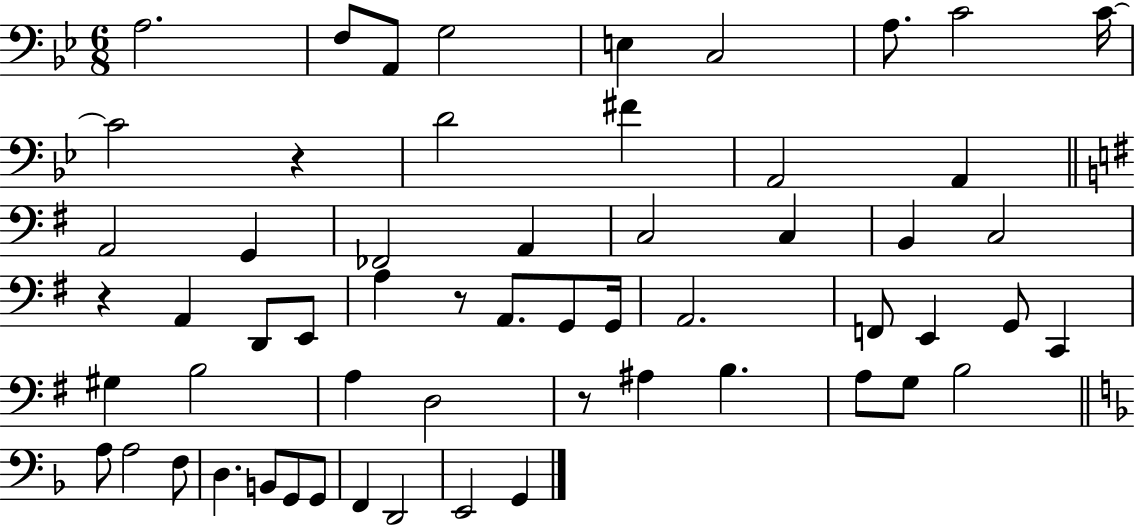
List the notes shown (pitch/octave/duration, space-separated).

A3/h. F3/e A2/e G3/h E3/q C3/h A3/e. C4/h C4/s C4/h R/q D4/h F#4/q A2/h A2/q A2/h G2/q Fb2/h A2/q C3/h C3/q B2/q C3/h R/q A2/q D2/e E2/e A3/q R/e A2/e. G2/e G2/s A2/h. F2/e E2/q G2/e C2/q G#3/q B3/h A3/q D3/h R/e A#3/q B3/q. A3/e G3/e B3/h A3/e A3/h F3/e D3/q. B2/e G2/e G2/e F2/q D2/h E2/h G2/q